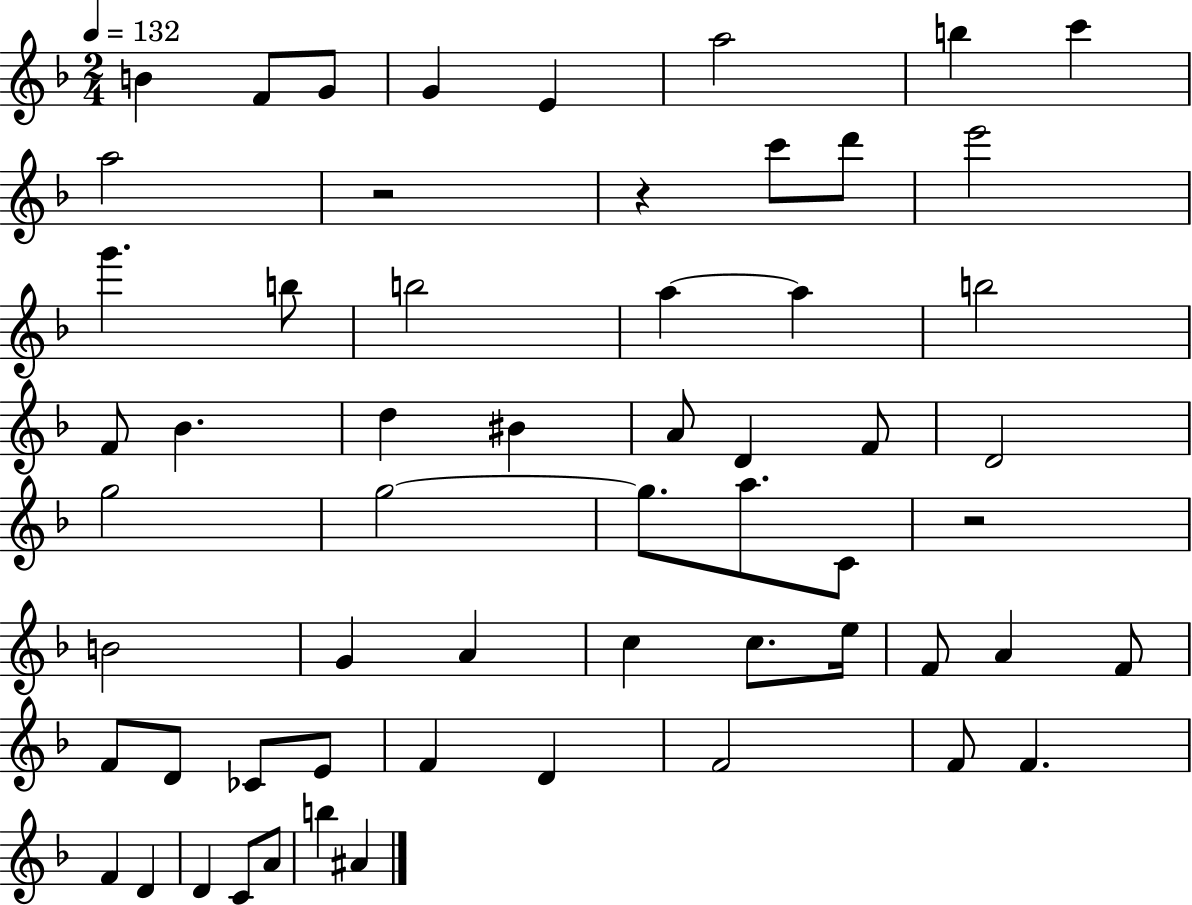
B4/q F4/e G4/e G4/q E4/q A5/h B5/q C6/q A5/h R/h R/q C6/e D6/e E6/h G6/q. B5/e B5/h A5/q A5/q B5/h F4/e Bb4/q. D5/q B#4/q A4/e D4/q F4/e D4/h G5/h G5/h G5/e. A5/e. C4/e R/h B4/h G4/q A4/q C5/q C5/e. E5/s F4/e A4/q F4/e F4/e D4/e Cb4/e E4/e F4/q D4/q F4/h F4/e F4/q. F4/q D4/q D4/q C4/e A4/e B5/q A#4/q